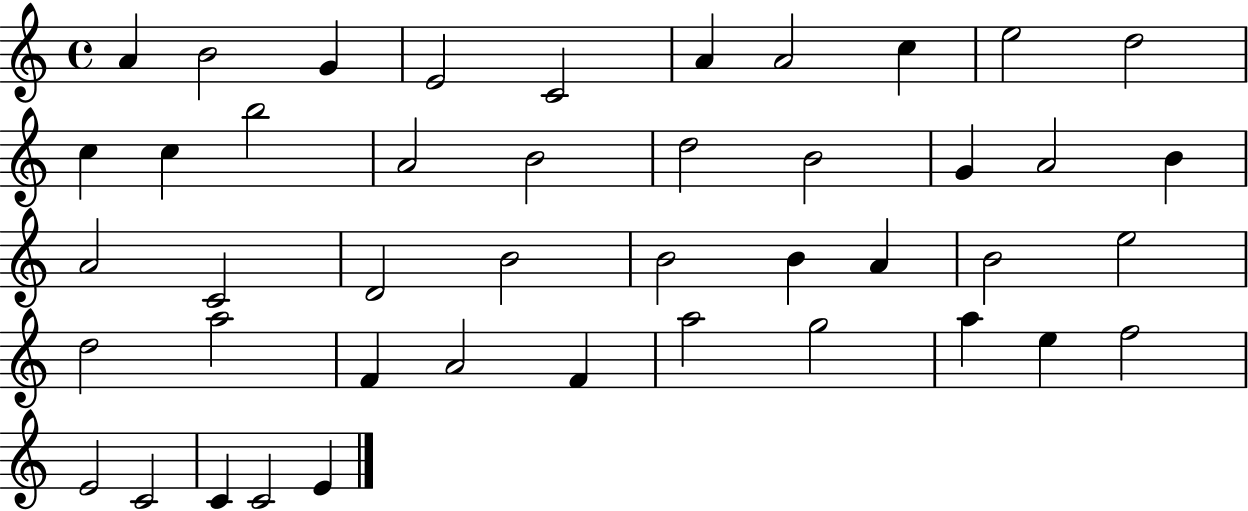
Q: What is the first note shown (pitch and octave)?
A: A4